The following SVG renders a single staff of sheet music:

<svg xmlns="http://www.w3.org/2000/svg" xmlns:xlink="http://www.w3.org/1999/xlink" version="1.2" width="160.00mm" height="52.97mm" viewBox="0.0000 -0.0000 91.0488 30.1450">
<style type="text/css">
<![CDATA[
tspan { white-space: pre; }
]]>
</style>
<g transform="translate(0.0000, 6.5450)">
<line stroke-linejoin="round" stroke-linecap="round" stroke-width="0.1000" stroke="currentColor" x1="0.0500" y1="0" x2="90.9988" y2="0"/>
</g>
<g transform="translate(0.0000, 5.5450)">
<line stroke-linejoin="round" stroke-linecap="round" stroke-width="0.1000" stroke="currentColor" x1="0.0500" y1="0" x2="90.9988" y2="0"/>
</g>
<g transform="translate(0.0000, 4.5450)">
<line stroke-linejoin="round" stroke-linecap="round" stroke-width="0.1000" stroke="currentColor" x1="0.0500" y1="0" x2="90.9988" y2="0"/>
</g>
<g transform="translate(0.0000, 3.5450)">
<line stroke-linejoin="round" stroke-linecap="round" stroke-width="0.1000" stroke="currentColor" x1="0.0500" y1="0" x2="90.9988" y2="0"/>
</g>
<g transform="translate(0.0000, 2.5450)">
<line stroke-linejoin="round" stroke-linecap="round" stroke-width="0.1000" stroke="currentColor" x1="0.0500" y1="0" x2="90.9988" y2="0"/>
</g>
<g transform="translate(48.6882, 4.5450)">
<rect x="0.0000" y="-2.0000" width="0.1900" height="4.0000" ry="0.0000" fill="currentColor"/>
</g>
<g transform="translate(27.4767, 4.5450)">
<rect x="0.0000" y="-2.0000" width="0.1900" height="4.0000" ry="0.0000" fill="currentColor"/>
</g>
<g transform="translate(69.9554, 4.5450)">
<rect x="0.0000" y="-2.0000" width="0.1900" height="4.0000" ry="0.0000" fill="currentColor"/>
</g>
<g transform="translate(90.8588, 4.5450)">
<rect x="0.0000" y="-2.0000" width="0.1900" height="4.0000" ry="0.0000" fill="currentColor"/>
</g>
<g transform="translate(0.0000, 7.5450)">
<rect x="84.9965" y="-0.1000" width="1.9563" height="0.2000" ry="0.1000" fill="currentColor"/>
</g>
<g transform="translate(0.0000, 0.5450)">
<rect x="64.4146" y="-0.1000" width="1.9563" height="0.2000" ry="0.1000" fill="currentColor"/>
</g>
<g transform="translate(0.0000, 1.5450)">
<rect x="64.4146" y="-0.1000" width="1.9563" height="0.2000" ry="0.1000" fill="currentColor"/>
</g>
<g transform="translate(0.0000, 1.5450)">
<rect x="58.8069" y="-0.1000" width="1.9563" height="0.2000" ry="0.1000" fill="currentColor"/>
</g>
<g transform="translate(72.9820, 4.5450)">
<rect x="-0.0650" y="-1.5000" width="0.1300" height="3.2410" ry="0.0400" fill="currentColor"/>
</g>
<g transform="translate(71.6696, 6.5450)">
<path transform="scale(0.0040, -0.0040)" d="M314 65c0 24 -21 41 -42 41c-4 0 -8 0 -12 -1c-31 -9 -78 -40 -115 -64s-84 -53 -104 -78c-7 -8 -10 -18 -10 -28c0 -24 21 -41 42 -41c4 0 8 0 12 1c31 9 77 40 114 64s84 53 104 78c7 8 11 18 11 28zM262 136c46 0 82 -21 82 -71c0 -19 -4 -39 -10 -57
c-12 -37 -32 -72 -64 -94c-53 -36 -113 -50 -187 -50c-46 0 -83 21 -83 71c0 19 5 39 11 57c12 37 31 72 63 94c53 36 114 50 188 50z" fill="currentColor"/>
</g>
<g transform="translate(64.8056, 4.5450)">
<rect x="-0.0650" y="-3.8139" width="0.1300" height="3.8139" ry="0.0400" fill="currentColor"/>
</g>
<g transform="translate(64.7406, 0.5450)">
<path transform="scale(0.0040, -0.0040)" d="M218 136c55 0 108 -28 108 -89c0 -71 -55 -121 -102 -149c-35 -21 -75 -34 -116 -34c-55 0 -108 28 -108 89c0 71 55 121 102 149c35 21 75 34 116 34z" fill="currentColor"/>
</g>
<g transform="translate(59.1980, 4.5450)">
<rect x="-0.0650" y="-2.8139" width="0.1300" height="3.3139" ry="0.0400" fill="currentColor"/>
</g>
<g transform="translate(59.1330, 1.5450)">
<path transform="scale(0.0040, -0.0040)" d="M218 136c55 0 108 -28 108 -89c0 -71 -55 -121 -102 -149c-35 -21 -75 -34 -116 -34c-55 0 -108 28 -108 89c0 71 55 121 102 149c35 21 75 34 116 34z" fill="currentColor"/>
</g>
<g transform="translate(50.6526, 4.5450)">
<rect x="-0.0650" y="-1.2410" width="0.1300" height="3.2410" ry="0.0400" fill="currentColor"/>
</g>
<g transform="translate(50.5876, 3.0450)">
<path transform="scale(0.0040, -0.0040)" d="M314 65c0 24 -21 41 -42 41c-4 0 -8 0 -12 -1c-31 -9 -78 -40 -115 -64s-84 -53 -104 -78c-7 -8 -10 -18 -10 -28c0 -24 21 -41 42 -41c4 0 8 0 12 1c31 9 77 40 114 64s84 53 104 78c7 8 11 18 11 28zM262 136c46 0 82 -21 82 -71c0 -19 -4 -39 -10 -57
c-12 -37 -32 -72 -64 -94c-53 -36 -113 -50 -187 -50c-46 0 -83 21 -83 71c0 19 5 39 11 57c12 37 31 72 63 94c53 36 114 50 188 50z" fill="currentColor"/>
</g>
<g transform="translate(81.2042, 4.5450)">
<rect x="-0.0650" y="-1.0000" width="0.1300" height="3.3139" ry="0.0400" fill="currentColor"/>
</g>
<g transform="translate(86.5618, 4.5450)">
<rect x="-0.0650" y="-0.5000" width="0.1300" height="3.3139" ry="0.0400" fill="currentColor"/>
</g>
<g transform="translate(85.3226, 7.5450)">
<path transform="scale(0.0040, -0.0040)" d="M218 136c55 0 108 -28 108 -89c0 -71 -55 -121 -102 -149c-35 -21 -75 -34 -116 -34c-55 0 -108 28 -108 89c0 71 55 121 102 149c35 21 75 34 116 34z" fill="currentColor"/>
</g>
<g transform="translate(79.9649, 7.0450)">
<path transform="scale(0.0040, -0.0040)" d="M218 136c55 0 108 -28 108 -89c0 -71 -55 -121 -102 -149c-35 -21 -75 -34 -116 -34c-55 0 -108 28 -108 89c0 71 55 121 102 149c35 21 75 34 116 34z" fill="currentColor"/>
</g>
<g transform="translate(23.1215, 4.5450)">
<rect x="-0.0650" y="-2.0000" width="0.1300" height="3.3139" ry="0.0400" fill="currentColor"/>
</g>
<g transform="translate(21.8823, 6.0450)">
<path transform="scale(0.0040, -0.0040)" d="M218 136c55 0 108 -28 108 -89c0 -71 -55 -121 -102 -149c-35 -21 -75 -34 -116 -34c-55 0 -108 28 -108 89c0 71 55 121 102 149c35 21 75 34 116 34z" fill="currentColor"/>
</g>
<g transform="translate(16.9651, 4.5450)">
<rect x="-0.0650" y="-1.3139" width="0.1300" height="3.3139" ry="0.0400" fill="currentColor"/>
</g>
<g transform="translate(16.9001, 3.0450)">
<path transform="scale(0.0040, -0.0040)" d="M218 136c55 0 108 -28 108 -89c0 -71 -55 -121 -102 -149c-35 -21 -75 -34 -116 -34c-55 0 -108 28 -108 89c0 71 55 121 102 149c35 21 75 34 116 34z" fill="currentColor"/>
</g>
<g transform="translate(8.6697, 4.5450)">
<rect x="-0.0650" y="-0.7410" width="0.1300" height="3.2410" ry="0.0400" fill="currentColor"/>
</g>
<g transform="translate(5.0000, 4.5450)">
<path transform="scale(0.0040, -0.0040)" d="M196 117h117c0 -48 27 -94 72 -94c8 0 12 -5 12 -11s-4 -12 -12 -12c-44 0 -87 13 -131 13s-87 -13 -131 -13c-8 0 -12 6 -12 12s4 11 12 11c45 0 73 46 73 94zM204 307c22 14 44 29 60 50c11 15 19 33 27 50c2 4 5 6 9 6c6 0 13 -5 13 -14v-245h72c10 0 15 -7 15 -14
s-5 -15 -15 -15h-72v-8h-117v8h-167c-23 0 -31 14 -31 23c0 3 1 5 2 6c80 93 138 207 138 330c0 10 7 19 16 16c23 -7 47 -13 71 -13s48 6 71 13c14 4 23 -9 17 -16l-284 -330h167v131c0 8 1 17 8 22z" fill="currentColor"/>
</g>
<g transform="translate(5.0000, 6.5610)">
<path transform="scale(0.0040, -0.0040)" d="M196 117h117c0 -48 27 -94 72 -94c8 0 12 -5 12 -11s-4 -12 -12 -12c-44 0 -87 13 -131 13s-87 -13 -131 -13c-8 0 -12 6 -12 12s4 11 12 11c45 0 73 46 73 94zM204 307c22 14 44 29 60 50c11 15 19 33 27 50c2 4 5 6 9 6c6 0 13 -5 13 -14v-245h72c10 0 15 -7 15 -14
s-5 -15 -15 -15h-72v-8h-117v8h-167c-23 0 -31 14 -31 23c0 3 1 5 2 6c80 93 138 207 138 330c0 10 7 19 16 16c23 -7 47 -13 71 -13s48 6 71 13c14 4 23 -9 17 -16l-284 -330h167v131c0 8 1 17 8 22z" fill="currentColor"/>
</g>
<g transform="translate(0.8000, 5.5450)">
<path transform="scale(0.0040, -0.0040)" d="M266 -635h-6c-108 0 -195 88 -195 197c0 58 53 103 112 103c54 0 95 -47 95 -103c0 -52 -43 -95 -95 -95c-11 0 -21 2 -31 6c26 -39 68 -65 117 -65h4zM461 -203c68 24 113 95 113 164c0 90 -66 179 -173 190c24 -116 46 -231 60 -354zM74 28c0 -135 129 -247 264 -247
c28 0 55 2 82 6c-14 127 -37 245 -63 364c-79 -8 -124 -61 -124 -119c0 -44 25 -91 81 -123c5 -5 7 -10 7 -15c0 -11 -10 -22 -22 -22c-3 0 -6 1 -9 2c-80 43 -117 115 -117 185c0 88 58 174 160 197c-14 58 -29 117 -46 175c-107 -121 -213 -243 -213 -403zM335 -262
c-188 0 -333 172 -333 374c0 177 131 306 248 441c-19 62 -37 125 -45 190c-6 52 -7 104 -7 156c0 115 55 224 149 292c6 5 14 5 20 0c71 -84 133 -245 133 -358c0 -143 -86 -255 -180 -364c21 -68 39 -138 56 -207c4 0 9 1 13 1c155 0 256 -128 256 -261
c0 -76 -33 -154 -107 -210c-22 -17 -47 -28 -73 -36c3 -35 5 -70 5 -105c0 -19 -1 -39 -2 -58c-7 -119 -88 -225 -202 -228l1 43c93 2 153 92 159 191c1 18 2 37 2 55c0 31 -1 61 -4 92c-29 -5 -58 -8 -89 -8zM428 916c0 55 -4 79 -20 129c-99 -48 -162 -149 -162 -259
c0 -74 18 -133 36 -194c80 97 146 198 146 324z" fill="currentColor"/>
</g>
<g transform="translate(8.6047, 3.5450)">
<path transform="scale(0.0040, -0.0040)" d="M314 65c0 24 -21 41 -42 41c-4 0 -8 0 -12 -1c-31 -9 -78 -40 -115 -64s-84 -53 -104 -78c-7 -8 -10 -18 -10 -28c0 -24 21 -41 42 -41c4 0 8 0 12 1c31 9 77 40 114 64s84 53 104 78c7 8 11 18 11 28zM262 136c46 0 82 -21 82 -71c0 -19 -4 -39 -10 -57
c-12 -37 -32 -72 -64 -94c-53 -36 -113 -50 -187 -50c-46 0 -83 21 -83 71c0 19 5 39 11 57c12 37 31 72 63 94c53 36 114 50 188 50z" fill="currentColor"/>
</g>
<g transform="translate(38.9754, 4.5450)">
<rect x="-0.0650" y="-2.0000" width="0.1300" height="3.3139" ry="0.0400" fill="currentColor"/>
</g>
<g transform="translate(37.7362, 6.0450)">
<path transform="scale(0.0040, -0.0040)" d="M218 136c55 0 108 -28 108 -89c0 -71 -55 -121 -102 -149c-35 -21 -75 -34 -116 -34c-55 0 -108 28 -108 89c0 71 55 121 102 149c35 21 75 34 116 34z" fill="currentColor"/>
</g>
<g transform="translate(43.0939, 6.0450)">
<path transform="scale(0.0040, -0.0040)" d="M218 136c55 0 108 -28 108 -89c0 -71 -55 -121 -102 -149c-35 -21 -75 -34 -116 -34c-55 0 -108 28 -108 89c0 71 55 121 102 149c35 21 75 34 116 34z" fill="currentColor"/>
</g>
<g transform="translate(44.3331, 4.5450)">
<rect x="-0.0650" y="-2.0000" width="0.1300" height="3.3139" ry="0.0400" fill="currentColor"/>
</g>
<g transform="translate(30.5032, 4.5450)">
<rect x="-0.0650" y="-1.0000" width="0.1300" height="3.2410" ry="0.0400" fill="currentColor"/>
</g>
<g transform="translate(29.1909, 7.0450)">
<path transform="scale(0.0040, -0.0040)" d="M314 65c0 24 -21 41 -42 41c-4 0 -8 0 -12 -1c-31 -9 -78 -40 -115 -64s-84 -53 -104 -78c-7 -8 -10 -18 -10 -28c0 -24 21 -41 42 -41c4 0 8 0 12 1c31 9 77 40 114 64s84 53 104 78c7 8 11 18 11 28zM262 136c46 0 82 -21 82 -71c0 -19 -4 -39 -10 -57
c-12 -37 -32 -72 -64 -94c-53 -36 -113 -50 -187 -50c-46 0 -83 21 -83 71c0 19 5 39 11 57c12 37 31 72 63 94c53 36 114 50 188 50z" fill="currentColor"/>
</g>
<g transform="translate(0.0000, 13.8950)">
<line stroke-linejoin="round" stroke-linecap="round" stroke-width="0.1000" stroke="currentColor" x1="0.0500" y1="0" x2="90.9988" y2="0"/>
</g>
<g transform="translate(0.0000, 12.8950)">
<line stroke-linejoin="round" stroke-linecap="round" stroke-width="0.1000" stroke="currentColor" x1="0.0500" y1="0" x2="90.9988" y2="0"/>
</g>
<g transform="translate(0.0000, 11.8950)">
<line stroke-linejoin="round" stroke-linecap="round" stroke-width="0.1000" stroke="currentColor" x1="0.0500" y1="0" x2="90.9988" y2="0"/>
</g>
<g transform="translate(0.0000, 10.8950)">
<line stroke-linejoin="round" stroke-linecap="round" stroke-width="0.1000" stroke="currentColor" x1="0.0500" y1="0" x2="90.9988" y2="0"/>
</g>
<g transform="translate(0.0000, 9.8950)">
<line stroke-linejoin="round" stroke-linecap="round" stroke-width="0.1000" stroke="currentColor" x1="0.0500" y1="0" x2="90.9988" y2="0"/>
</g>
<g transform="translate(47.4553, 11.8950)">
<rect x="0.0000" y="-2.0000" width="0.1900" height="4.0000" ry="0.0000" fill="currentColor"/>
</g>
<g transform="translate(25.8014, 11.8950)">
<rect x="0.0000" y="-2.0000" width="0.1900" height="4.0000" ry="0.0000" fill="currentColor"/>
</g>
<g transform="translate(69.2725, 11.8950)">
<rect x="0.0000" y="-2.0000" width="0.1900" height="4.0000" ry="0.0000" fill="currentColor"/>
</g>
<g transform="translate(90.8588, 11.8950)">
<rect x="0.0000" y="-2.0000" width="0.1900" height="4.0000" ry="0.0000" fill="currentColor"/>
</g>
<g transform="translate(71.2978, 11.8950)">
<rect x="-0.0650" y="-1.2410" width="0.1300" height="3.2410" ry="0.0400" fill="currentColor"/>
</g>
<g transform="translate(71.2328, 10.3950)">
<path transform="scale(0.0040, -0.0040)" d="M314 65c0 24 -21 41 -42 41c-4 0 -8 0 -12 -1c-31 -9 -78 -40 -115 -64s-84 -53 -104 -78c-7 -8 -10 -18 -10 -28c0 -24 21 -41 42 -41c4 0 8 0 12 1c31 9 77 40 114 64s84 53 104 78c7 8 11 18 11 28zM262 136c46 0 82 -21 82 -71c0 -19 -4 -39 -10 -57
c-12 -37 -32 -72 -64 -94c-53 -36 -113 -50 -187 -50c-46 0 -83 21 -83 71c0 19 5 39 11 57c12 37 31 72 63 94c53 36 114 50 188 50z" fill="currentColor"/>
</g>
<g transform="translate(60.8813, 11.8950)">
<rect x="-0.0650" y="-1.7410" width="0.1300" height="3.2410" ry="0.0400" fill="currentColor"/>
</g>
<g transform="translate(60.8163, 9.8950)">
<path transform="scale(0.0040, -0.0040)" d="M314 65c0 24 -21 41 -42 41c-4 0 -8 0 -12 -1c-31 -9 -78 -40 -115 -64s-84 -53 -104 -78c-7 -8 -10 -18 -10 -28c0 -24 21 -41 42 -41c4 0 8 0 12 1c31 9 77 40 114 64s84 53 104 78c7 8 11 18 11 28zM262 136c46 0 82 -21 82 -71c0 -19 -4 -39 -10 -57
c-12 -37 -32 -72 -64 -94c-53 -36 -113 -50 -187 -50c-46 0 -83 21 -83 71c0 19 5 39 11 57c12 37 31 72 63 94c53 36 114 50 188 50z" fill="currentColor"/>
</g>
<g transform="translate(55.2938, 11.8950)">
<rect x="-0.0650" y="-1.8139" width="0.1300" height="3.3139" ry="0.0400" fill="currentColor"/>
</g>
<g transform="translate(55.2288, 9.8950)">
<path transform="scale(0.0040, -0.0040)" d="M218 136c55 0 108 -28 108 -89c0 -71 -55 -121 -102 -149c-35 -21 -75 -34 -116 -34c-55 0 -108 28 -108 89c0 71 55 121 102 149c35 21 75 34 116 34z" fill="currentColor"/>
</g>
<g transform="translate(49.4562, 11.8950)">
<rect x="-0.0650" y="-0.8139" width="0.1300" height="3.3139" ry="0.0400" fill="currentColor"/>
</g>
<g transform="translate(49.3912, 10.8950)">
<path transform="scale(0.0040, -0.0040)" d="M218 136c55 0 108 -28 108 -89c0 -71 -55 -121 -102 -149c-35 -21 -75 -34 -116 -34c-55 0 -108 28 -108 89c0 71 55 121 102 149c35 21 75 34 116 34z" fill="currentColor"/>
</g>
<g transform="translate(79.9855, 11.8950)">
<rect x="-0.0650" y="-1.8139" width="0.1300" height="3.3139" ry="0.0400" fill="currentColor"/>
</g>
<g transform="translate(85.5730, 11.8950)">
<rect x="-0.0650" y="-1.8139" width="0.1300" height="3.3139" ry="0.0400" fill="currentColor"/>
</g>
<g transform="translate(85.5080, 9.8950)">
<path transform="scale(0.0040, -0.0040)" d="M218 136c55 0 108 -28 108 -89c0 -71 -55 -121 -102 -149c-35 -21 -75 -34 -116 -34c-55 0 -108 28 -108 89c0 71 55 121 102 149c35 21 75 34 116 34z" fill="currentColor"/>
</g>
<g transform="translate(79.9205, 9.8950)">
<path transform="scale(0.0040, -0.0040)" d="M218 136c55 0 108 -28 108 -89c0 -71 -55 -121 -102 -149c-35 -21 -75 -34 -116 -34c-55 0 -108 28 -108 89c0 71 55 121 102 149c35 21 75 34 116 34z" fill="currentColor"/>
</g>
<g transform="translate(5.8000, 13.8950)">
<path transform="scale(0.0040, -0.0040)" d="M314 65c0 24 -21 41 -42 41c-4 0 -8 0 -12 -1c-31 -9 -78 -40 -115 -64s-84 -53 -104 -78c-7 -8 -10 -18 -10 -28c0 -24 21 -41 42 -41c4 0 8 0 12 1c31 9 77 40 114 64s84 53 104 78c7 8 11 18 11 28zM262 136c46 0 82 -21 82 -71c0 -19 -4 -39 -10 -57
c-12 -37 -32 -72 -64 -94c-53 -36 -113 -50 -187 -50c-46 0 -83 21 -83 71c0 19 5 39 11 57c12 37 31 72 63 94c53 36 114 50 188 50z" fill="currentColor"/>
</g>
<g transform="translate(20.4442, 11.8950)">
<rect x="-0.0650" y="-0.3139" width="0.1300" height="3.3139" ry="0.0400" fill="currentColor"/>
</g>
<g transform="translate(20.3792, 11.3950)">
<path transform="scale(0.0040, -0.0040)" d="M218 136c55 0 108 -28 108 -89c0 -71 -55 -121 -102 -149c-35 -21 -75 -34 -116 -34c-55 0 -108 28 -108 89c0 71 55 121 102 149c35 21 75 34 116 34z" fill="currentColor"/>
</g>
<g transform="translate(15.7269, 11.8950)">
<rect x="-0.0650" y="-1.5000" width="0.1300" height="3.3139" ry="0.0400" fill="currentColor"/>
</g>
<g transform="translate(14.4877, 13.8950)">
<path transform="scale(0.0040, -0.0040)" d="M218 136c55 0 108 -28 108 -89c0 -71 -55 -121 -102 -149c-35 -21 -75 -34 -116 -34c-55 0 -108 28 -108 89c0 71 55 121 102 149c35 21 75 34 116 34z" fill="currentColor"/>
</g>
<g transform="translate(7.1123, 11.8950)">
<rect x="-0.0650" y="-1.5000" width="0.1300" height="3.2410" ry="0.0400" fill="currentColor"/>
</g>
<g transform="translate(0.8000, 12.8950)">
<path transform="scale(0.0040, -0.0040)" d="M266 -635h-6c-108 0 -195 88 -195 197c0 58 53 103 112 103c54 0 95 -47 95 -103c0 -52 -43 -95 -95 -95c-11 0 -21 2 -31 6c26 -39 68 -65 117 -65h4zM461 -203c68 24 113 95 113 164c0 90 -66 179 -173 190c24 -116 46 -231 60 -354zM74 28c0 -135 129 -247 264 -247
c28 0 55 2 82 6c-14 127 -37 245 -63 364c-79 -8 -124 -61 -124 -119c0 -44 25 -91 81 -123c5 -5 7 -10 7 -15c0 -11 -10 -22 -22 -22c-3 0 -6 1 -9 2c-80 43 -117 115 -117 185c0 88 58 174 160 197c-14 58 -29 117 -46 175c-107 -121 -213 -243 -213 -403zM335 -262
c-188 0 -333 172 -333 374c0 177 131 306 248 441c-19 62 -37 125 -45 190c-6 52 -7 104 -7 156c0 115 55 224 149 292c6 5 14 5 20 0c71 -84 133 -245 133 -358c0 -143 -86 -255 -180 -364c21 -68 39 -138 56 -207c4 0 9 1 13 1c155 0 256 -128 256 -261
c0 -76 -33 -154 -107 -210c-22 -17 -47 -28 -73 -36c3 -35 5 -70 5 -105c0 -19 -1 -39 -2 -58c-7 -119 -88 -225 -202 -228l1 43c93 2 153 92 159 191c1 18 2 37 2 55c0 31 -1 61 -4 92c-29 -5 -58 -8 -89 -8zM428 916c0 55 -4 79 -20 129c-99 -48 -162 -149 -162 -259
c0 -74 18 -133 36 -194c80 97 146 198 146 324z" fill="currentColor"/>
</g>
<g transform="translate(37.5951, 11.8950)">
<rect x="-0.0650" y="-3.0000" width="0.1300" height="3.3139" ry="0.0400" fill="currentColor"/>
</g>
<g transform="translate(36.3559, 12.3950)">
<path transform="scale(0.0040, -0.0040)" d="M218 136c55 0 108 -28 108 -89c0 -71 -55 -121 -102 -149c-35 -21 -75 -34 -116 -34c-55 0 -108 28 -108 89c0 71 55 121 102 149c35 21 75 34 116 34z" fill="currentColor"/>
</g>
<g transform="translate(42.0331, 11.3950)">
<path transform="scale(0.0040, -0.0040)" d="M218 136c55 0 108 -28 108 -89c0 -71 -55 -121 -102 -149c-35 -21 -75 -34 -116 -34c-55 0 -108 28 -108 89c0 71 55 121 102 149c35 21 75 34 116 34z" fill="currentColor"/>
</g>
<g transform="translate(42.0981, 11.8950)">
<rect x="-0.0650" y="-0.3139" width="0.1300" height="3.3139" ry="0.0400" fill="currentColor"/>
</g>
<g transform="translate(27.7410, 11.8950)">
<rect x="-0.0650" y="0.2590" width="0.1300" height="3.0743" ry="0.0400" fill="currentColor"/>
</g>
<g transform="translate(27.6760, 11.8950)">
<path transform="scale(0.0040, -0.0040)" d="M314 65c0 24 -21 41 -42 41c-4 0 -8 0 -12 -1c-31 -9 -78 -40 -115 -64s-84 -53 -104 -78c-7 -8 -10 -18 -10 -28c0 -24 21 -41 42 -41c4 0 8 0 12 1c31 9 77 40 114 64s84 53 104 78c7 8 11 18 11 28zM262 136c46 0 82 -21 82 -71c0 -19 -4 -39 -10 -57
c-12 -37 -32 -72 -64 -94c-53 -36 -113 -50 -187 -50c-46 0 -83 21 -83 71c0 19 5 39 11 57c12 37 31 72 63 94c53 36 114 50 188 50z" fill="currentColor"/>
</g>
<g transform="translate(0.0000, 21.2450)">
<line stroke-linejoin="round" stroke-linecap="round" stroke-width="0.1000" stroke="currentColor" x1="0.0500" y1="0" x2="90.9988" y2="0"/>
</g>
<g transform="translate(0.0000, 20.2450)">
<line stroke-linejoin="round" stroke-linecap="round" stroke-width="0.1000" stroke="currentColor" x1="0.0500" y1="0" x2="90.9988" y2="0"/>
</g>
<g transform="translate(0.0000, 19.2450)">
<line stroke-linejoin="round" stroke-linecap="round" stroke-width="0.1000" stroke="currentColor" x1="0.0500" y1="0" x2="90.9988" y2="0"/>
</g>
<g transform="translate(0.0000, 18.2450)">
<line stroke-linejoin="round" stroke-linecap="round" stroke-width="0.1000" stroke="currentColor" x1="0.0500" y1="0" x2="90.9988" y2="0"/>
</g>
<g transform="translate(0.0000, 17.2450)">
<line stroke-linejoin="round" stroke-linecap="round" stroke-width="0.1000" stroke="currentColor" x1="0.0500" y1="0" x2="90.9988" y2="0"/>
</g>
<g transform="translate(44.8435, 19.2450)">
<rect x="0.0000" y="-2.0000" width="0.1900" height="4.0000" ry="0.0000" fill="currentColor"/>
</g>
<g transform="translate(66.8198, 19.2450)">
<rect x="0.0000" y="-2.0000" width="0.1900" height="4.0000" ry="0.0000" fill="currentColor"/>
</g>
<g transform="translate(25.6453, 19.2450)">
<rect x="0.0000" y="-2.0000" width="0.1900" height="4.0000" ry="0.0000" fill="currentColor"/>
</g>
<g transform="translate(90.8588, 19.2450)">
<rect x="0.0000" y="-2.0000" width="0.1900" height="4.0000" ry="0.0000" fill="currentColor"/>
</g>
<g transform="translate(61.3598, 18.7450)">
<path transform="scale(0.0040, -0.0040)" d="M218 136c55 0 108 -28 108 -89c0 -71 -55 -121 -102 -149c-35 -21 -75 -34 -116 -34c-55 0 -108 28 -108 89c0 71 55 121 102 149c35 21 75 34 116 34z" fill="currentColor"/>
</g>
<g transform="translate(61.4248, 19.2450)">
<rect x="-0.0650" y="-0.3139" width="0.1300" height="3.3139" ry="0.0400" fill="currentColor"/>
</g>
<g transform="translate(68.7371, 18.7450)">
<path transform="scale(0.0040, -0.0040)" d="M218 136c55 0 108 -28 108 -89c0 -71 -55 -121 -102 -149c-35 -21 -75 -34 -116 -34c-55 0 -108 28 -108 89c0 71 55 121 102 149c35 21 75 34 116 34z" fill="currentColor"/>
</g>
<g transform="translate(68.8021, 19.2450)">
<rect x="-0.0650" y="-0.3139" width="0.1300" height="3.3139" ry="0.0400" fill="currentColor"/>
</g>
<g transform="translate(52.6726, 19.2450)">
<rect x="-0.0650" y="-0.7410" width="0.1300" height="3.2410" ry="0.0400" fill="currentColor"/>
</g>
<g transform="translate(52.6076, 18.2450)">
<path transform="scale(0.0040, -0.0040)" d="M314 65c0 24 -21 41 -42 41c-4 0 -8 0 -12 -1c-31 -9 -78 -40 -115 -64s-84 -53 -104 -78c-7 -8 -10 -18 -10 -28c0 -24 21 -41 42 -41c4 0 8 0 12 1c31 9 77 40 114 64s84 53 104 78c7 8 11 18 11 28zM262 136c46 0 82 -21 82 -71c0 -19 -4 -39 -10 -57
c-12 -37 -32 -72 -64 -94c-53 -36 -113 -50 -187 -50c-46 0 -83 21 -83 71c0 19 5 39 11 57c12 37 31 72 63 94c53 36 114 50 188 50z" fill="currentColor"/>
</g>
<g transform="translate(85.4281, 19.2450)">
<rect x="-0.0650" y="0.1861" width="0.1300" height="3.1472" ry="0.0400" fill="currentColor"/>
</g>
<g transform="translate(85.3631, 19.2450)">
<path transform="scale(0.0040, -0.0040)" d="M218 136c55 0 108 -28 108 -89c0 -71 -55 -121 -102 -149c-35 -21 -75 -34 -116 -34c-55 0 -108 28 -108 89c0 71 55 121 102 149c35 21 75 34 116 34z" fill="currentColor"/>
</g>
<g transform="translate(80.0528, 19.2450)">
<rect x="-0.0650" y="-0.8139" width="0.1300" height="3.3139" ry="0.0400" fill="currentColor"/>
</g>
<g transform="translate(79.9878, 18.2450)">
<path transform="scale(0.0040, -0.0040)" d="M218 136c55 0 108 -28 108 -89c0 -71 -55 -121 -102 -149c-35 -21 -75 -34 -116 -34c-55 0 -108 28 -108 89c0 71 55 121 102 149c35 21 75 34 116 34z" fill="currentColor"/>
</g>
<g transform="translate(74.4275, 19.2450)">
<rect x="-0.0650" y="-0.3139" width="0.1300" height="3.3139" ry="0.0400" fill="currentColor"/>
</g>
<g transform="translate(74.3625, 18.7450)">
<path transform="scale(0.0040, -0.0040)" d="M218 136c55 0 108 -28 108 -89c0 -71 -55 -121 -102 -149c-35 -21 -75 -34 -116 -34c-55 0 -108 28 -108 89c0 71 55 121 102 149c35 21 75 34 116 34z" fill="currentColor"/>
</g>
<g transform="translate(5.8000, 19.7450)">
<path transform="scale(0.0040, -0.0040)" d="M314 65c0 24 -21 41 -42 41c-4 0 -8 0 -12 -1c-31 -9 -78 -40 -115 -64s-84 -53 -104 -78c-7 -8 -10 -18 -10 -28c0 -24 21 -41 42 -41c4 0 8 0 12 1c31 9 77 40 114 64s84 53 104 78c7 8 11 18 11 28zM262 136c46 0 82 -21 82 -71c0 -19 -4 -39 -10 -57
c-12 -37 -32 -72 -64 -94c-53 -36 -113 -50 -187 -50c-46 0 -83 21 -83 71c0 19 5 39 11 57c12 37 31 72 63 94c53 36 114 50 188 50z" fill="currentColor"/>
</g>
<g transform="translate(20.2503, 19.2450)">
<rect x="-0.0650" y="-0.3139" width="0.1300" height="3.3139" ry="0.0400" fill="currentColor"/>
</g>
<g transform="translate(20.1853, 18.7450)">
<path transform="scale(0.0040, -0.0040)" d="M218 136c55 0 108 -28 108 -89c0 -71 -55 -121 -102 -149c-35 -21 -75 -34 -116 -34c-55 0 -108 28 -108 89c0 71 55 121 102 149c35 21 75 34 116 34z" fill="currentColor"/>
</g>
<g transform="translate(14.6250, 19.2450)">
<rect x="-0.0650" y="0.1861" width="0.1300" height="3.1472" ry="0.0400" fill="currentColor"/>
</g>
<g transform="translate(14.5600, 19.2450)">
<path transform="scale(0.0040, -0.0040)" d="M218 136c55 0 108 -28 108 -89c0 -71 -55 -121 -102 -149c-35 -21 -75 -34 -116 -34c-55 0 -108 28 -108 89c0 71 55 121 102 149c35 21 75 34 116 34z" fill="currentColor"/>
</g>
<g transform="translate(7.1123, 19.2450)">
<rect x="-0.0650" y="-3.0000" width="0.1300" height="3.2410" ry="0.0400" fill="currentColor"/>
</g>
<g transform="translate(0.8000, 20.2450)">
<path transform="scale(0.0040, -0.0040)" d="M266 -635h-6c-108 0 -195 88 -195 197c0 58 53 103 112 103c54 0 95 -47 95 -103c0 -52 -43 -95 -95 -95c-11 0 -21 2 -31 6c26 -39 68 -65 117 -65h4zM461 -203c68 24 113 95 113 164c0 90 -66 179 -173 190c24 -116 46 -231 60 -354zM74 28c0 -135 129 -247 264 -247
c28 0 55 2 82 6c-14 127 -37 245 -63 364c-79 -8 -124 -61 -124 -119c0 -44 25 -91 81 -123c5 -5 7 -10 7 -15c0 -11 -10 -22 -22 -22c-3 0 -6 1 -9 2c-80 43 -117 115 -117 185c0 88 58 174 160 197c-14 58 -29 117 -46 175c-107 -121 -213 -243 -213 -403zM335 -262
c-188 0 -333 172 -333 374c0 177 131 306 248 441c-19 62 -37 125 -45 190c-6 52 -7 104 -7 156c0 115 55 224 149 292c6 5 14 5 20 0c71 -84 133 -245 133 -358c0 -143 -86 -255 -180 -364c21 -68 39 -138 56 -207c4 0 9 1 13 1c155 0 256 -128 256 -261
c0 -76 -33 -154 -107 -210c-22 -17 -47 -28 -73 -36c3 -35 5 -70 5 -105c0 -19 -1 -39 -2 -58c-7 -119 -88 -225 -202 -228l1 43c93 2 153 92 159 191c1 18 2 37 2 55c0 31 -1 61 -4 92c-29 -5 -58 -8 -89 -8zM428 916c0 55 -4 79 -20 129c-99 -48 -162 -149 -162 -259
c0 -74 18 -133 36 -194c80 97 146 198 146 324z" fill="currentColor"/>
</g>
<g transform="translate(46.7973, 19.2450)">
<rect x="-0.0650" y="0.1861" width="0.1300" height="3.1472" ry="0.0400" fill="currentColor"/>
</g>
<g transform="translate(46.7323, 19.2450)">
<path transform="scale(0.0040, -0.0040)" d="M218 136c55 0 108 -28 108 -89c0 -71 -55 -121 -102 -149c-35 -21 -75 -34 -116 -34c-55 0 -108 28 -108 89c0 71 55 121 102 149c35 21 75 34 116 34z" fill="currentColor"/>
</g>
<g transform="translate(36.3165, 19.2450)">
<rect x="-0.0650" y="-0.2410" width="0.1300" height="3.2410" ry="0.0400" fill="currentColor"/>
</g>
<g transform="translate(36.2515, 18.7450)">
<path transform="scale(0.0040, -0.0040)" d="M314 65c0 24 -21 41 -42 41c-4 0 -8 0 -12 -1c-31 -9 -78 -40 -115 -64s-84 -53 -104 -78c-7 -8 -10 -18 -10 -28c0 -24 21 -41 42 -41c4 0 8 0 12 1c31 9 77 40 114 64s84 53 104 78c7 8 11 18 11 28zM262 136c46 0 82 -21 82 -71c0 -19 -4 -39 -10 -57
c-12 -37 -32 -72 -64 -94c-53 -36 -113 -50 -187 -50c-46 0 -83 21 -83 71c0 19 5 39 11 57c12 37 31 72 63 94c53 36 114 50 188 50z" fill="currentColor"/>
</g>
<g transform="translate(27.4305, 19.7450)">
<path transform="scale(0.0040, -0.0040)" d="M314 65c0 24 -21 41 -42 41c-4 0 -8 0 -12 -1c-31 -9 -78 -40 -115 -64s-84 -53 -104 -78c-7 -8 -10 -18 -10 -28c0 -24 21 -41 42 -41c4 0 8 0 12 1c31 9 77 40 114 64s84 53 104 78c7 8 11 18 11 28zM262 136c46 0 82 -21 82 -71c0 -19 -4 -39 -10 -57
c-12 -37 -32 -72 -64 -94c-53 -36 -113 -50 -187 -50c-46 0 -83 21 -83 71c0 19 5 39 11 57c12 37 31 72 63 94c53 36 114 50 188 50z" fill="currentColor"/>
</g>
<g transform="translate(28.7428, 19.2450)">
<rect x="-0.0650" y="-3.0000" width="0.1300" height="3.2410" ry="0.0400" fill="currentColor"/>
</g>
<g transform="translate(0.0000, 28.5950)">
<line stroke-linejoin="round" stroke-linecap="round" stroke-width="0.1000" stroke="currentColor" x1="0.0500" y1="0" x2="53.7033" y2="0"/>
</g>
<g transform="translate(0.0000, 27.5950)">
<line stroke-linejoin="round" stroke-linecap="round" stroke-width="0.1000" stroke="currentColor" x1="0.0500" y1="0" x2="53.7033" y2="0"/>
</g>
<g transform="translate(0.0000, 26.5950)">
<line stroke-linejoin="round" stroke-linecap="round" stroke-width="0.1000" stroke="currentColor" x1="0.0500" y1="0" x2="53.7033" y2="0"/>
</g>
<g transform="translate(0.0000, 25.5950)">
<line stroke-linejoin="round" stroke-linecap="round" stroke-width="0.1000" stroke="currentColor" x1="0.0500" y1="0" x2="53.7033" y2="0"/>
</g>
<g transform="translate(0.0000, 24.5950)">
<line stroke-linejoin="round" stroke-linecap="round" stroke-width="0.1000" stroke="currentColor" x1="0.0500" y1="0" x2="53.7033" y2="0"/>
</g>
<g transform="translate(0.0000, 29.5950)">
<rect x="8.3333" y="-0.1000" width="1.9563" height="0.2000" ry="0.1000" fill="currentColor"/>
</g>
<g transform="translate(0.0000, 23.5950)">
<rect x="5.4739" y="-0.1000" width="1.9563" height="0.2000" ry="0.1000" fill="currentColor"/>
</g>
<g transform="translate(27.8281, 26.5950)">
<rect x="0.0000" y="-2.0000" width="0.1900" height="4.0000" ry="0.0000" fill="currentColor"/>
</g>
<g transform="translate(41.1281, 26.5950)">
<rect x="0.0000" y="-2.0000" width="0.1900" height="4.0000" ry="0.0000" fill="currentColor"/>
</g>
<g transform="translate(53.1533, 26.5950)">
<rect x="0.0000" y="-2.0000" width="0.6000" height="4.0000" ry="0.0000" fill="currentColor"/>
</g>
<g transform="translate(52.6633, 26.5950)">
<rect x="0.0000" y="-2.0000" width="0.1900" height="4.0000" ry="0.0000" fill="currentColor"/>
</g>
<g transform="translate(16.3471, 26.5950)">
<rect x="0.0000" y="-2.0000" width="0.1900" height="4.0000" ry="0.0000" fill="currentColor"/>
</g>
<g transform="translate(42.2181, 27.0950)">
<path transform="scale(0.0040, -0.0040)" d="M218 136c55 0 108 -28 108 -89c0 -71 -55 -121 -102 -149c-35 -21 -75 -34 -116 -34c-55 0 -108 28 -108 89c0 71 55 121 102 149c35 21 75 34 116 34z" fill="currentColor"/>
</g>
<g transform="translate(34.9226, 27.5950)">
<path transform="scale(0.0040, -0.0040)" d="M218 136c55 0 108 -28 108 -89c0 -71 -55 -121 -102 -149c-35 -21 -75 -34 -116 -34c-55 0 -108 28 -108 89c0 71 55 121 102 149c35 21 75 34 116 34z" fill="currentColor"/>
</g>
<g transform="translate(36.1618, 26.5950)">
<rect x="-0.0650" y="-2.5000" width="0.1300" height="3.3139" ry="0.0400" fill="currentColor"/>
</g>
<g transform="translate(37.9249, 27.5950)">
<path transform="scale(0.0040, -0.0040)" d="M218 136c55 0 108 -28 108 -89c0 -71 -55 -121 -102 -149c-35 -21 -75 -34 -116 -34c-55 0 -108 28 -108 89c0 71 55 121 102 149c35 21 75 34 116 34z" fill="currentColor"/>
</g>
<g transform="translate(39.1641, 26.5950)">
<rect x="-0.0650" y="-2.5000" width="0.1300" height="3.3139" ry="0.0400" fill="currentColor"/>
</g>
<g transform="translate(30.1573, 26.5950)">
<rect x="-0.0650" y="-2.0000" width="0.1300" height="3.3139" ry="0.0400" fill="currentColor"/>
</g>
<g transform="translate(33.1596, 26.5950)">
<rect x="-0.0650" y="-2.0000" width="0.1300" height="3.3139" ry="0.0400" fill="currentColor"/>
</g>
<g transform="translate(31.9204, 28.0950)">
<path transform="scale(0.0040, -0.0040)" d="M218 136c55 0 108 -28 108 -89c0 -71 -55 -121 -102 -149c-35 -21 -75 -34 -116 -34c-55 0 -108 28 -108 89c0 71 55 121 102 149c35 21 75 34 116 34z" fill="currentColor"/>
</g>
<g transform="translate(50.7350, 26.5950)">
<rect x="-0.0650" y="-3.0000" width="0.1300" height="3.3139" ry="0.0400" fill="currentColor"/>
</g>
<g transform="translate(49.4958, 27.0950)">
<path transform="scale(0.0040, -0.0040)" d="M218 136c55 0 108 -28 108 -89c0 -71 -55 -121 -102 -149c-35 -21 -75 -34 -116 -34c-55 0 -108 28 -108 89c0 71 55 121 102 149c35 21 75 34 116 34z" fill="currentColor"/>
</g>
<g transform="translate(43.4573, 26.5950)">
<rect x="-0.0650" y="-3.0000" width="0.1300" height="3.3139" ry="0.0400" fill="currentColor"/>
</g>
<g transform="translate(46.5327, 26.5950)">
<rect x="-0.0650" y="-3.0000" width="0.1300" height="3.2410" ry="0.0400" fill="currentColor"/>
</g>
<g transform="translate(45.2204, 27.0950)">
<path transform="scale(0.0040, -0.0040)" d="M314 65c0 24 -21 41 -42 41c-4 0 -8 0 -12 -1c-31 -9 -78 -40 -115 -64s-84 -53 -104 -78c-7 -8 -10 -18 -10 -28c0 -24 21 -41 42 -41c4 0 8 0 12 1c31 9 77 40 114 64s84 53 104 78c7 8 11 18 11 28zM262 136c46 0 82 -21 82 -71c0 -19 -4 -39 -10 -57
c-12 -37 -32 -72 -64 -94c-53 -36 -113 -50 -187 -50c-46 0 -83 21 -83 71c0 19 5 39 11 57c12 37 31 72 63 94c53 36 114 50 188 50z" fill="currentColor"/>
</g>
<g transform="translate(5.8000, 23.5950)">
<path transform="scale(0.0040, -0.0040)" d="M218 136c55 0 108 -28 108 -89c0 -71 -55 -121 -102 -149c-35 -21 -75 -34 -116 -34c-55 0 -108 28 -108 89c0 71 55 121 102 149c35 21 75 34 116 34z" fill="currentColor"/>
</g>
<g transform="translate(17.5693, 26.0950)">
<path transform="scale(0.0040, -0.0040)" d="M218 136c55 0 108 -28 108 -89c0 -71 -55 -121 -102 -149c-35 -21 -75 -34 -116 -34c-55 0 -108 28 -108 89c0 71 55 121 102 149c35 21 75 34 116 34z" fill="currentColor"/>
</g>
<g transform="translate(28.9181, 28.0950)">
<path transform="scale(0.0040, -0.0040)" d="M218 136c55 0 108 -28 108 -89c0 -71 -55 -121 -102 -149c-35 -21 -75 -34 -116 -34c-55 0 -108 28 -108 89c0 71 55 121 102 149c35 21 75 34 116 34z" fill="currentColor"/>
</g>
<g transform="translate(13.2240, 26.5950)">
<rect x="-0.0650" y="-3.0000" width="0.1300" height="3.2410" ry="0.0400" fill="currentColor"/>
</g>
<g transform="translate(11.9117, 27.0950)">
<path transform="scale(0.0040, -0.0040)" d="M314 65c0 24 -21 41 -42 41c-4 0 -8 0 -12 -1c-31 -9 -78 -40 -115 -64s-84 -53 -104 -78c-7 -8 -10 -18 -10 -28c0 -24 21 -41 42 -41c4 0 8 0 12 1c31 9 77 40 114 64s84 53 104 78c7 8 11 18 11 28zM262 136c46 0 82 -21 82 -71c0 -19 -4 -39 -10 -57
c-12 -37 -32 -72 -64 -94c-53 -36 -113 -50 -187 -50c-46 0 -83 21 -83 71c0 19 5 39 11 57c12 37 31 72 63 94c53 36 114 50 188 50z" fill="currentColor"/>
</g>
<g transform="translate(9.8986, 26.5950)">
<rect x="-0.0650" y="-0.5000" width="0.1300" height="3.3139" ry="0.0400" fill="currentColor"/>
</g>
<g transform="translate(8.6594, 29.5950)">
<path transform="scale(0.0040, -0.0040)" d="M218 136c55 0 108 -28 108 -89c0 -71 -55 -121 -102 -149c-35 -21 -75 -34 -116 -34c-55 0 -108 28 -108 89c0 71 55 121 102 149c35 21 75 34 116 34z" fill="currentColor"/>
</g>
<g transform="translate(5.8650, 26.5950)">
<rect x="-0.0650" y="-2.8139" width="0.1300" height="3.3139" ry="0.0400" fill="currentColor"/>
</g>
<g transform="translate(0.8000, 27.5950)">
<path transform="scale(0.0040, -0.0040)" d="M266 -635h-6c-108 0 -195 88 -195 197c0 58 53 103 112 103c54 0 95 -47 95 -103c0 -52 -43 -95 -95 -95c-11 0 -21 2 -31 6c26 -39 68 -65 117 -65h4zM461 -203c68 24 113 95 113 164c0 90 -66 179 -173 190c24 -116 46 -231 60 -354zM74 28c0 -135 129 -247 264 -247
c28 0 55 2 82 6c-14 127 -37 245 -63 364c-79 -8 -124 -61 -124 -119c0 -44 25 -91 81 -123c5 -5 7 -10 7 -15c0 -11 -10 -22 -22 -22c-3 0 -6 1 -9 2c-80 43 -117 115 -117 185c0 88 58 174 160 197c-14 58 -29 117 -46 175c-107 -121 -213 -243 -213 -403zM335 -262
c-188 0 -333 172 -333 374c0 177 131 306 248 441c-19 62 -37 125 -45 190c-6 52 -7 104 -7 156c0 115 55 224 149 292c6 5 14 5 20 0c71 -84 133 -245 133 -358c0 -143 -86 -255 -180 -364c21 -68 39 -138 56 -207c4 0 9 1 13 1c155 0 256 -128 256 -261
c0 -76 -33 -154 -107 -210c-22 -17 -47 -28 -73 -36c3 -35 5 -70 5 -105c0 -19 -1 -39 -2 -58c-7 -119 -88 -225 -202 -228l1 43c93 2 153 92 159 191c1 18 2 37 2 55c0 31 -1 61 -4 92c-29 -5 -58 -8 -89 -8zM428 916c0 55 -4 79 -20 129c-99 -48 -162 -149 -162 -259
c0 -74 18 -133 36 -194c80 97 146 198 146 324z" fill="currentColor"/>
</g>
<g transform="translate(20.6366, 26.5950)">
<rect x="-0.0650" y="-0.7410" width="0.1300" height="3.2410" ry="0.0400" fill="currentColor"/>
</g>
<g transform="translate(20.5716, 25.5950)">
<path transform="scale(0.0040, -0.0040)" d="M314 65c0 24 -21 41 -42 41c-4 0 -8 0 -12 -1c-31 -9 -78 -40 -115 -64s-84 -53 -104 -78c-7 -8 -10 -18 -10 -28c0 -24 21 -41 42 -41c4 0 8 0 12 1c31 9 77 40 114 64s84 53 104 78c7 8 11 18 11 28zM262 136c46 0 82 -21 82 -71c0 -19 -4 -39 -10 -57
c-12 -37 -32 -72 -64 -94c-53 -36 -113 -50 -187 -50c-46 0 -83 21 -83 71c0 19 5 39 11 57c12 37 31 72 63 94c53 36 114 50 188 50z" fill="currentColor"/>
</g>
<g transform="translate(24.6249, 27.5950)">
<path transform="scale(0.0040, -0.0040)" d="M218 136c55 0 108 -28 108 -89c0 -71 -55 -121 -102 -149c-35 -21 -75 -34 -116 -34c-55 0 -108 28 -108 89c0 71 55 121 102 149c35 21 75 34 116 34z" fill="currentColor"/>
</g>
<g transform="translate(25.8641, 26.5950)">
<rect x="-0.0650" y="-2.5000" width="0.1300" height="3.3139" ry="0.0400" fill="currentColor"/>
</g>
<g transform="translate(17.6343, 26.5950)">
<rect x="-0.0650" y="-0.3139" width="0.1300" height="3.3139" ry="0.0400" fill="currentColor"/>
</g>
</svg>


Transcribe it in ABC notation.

X:1
T:
M:4/4
L:1/8
K:C
d4 e2 F2 | D4 F2 F2 | e4 a2 c'2 | E4 D2 C2 |
E4 E2 c2 | B4 A2 c2 | d2 f2 f4 | e4 f2 f2 |
A4 B2 c2 | A4 c4 | B2 d4 c2 | c2 c2 d2 B2 |
a2 C2 A4 | c2 d4 G2 | F2 F2 G2 G2 | A2 A4 A2 |]